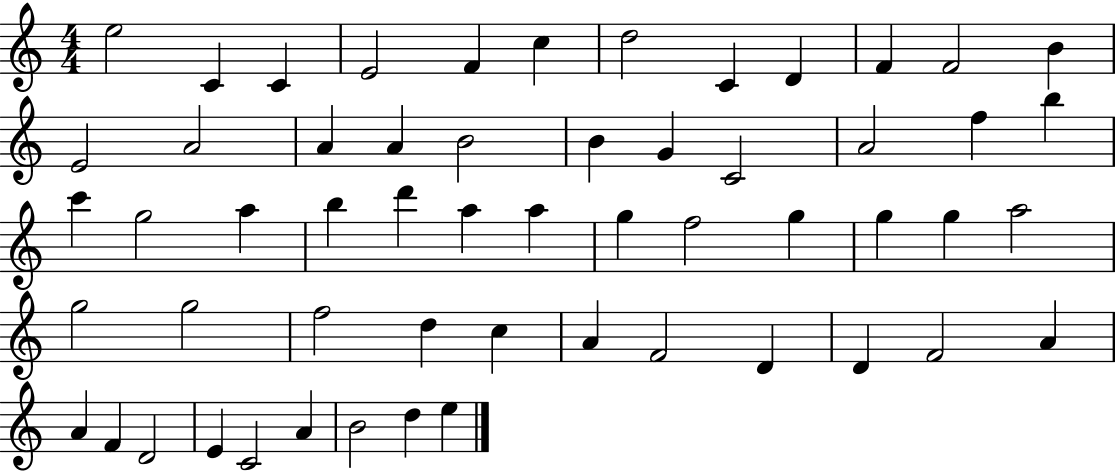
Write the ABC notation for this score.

X:1
T:
M:4/4
L:1/8
K:C
e4 C2 C2 | E4 F2 c2 | d4 C2 D2 | F2 F4 B2 |
E4 A4 | A2 A2 B4 | B2 G2 C4 | A4 f2 b2 |
c'2 g4 a2 | b2 d'2 a2 a2 | g2 f4 g2 | g2 g2 a4 |
g4 g4 | f4 d2 c2 | A2 F4 D2 | D2 F4 A2 |
A2 F2 D4 | E2 C4 A2 | B4 d2 e2 |]